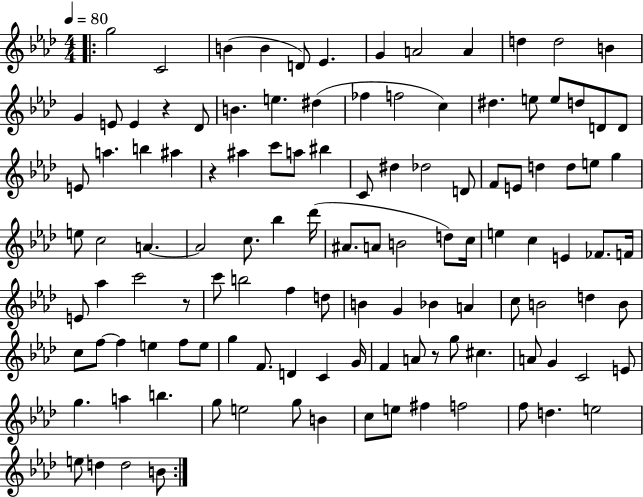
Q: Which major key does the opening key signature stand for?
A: Ab major